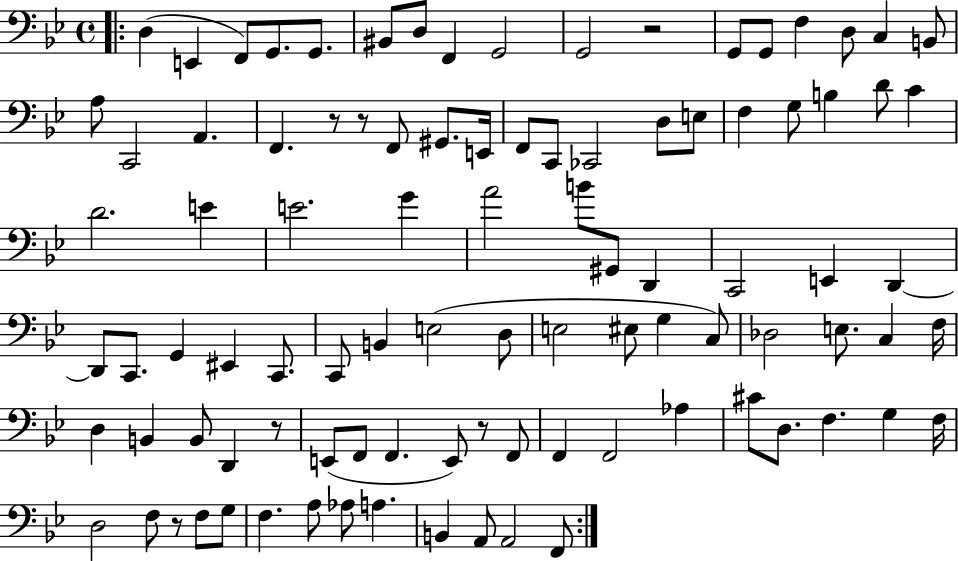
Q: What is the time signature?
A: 4/4